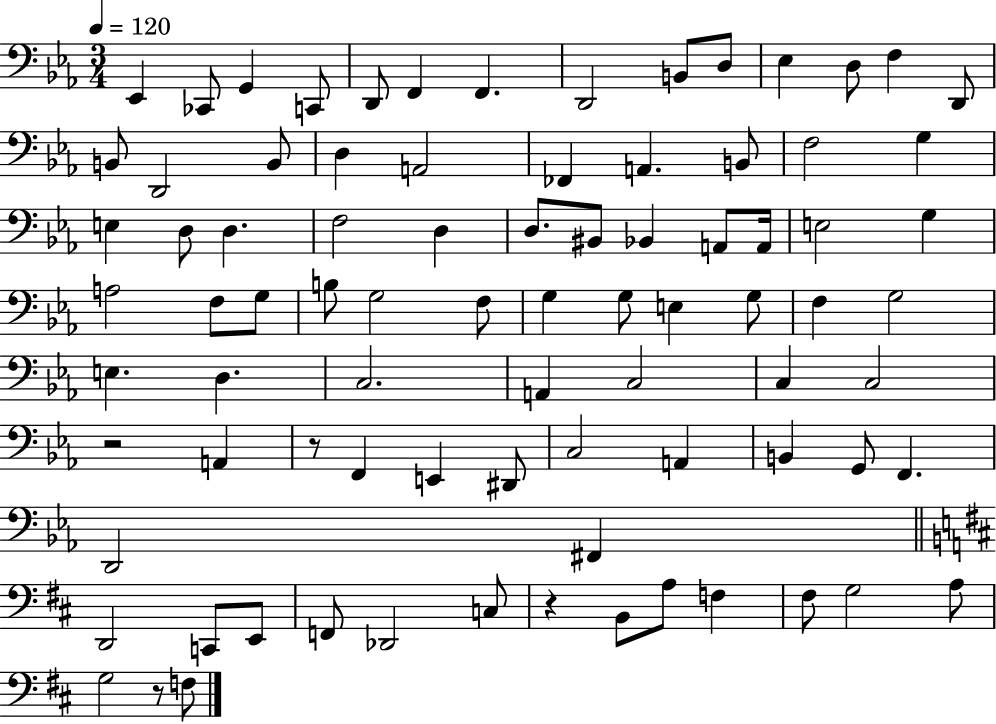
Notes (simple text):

Eb2/q Cb2/e G2/q C2/e D2/e F2/q F2/q. D2/h B2/e D3/e Eb3/q D3/e F3/q D2/e B2/e D2/h B2/e D3/q A2/h Fb2/q A2/q. B2/e F3/h G3/q E3/q D3/e D3/q. F3/h D3/q D3/e. B#2/e Bb2/q A2/e A2/s E3/h G3/q A3/h F3/e G3/e B3/e G3/h F3/e G3/q G3/e E3/q G3/e F3/q G3/h E3/q. D3/q. C3/h. A2/q C3/h C3/q C3/h R/h A2/q R/e F2/q E2/q D#2/e C3/h A2/q B2/q G2/e F2/q. D2/h F#2/q D2/h C2/e E2/e F2/e Db2/h C3/e R/q B2/e A3/e F3/q F#3/e G3/h A3/e G3/h R/e F3/e